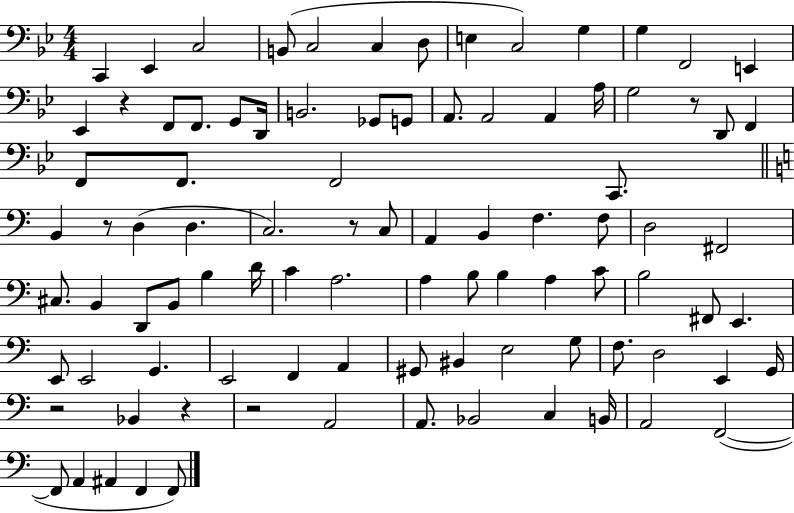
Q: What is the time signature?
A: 4/4